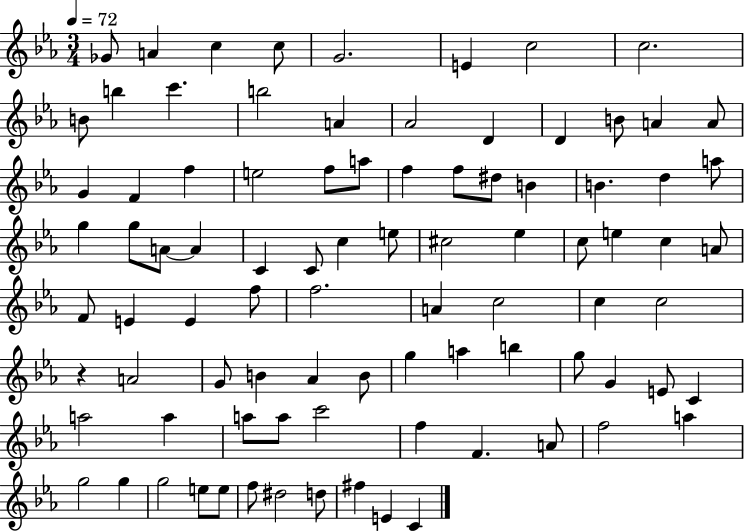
{
  \clef treble
  \numericTimeSignature
  \time 3/4
  \key ees \major
  \tempo 4 = 72
  ges'8 a'4 c''4 c''8 | g'2. | e'4 c''2 | c''2. | \break b'8 b''4 c'''4. | b''2 a'4 | aes'2 d'4 | d'4 b'8 a'4 a'8 | \break g'4 f'4 f''4 | e''2 f''8 a''8 | f''4 f''8 dis''8 b'4 | b'4. d''4 a''8 | \break g''4 g''8 a'8~ a'4 | c'4 c'8 c''4 e''8 | cis''2 ees''4 | c''8 e''4 c''4 a'8 | \break f'8 e'4 e'4 f''8 | f''2. | a'4 c''2 | c''4 c''2 | \break r4 a'2 | g'8 b'4 aes'4 b'8 | g''4 a''4 b''4 | g''8 g'4 e'8 c'4 | \break a''2 a''4 | a''8 a''8 c'''2 | f''4 f'4. a'8 | f''2 a''4 | \break g''2 g''4 | g''2 e''8 e''8 | f''8 dis''2 d''8 | fis''4 e'4 c'4 | \break \bar "|."
}